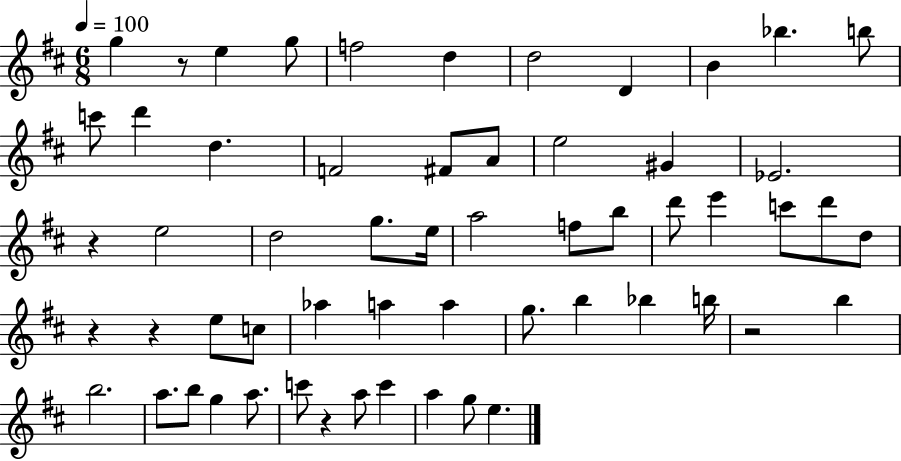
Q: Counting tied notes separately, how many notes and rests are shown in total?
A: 58